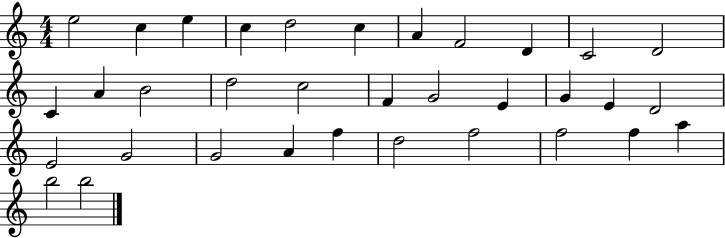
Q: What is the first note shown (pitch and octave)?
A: E5